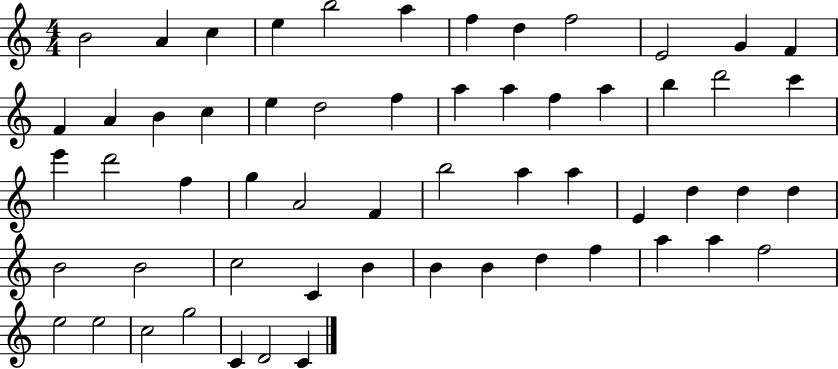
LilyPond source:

{
  \clef treble
  \numericTimeSignature
  \time 4/4
  \key c \major
  b'2 a'4 c''4 | e''4 b''2 a''4 | f''4 d''4 f''2 | e'2 g'4 f'4 | \break f'4 a'4 b'4 c''4 | e''4 d''2 f''4 | a''4 a''4 f''4 a''4 | b''4 d'''2 c'''4 | \break e'''4 d'''2 f''4 | g''4 a'2 f'4 | b''2 a''4 a''4 | e'4 d''4 d''4 d''4 | \break b'2 b'2 | c''2 c'4 b'4 | b'4 b'4 d''4 f''4 | a''4 a''4 f''2 | \break e''2 e''2 | c''2 g''2 | c'4 d'2 c'4 | \bar "|."
}